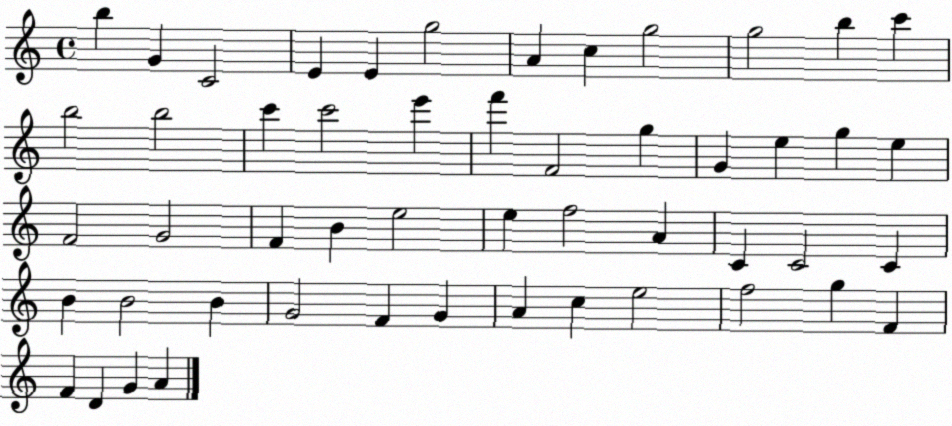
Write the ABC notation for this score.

X:1
T:
M:C
L:1/8
K:C
b2 G2 C4 | E2 E2 g4 | A2 c2 g4 | g4 b2 c'2 |
b4 b4 | c'2 c'4 e'2 | f'2 F4 g2 | G2 e2 g2 e2 |
F4 G4 | F2 B2 e4 | e2 f4 A2 | C2 C4 C2 |
B2 B4 B2 | G4 F2 G2 | A2 c2 e4 | f4 g2 F2 |
F2 D2 G2 A2 |]